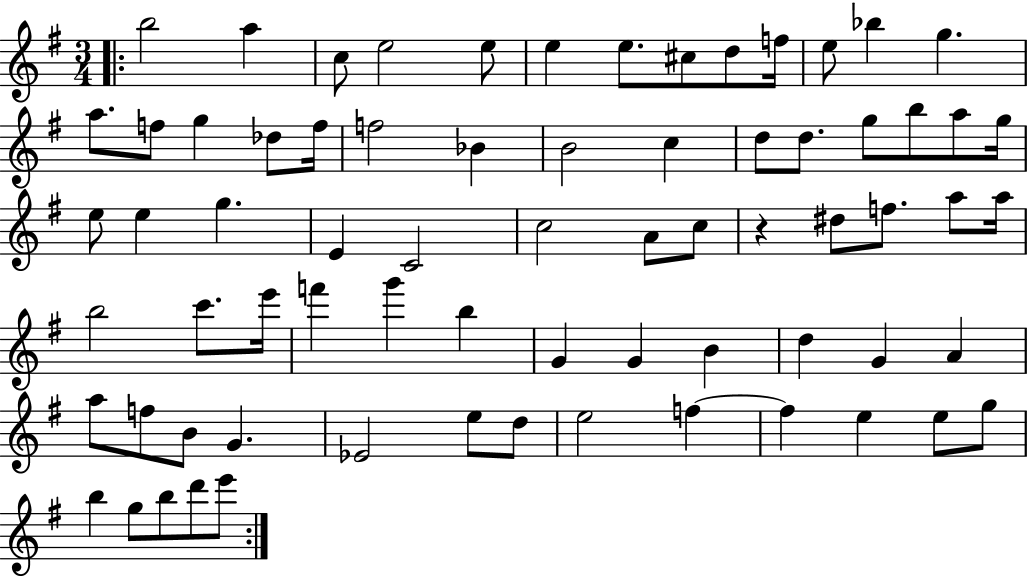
B5/h A5/q C5/e E5/h E5/e E5/q E5/e. C#5/e D5/e F5/s E5/e Bb5/q G5/q. A5/e. F5/e G5/q Db5/e F5/s F5/h Bb4/q B4/h C5/q D5/e D5/e. G5/e B5/e A5/e G5/s E5/e E5/q G5/q. E4/q C4/h C5/h A4/e C5/e R/q D#5/e F5/e. A5/e A5/s B5/h C6/e. E6/s F6/q G6/q B5/q G4/q G4/q B4/q D5/q G4/q A4/q A5/e F5/e B4/e G4/q. Eb4/h E5/e D5/e E5/h F5/q F5/q E5/q E5/e G5/e B5/q G5/e B5/e D6/e E6/e